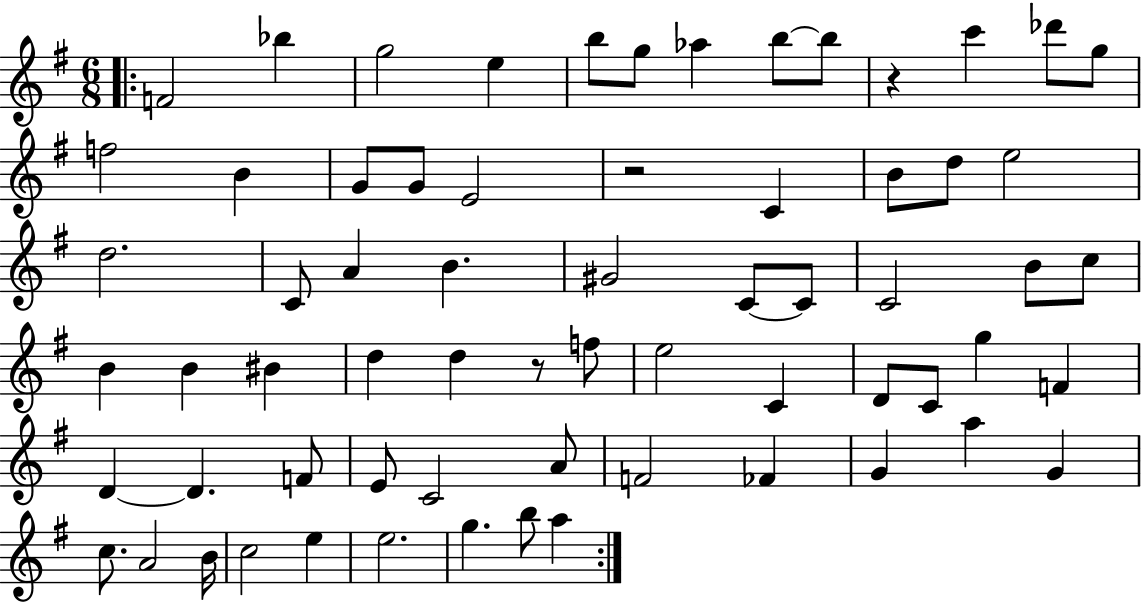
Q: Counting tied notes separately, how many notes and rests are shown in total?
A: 66